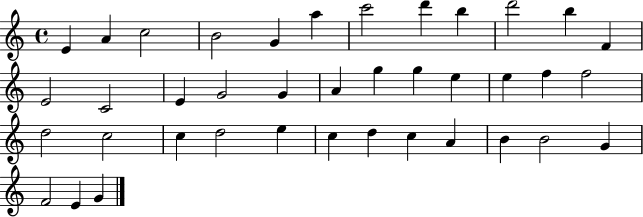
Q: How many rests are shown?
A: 0